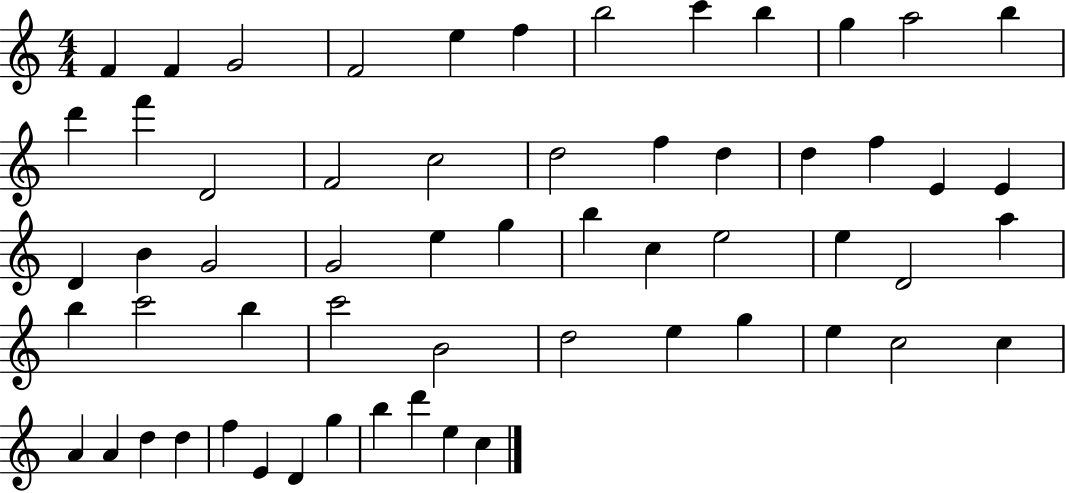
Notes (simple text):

F4/q F4/q G4/h F4/h E5/q F5/q B5/h C6/q B5/q G5/q A5/h B5/q D6/q F6/q D4/h F4/h C5/h D5/h F5/q D5/q D5/q F5/q E4/q E4/q D4/q B4/q G4/h G4/h E5/q G5/q B5/q C5/q E5/h E5/q D4/h A5/q B5/q C6/h B5/q C6/h B4/h D5/h E5/q G5/q E5/q C5/h C5/q A4/q A4/q D5/q D5/q F5/q E4/q D4/q G5/q B5/q D6/q E5/q C5/q